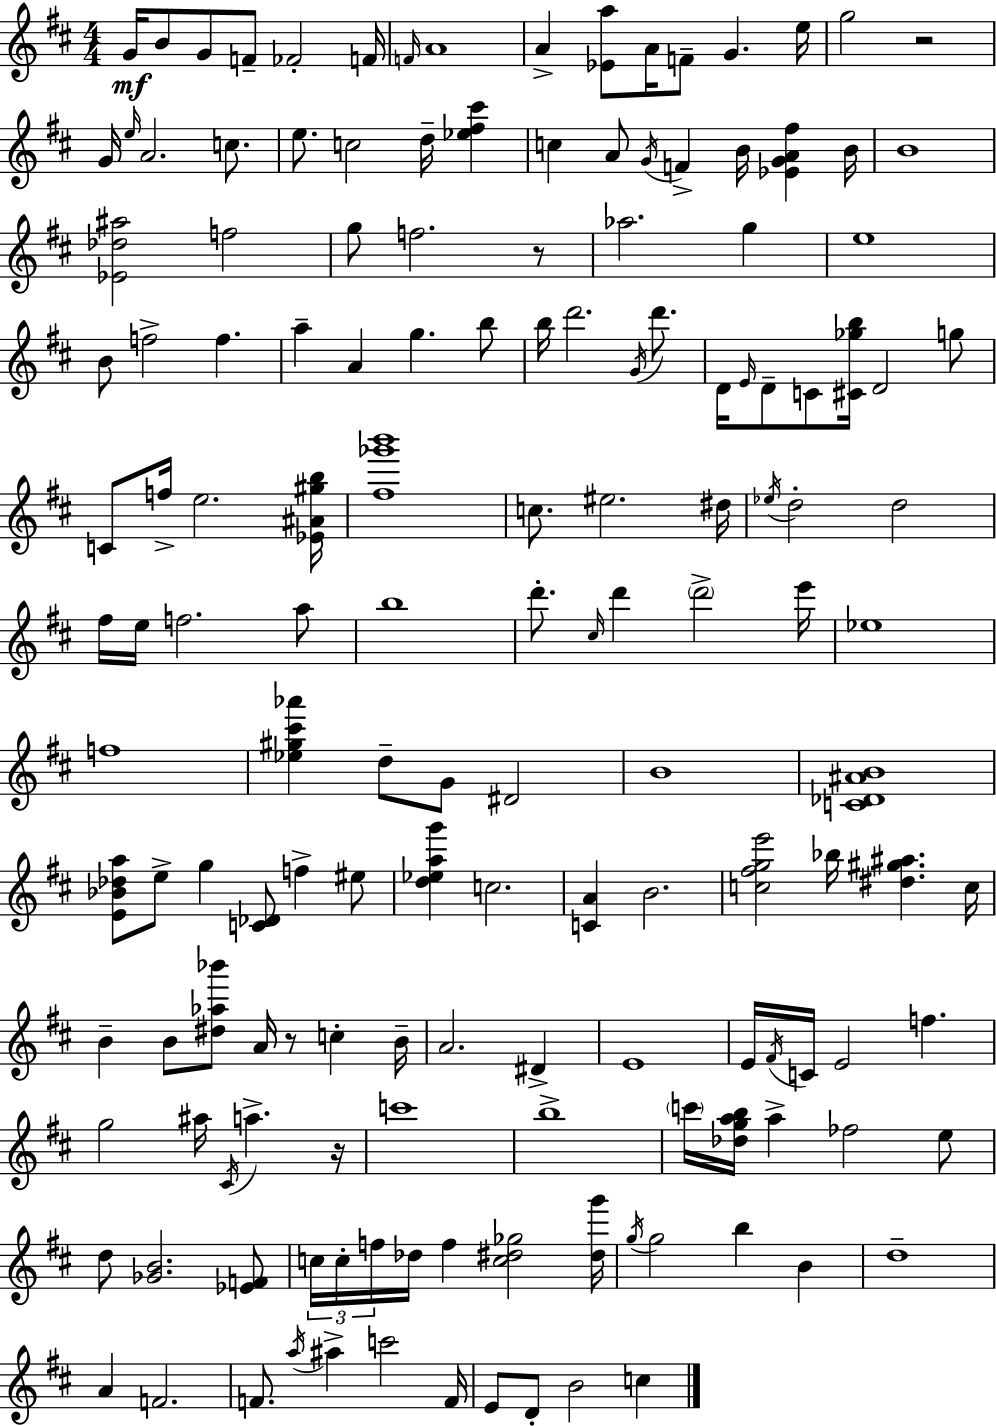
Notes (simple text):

G4/s B4/e G4/e F4/e Fb4/h F4/s {F4/s} A4/w A4/q [Eb4,A5]/e A4/s F4/e G4/q. E5/s G5/h R/h G4/s {E5/s} A4/h. C5/e. E5/e. C5/h D5/s [Eb5,F#5,C#6]/q C5/q A4/e {G4/s} F4/q B4/s [Eb4,G4,A4,F#5]/q B4/s B4/w [Eb4,Db5,A#5]/h F5/h G5/e F5/h. R/e Ab5/h. G5/q E5/w B4/e F5/h F5/q. A5/q A4/q G5/q. B5/e B5/s D6/h. {G4/s} D6/e. D4/s {E4/s} D4/e C4/e [C#4,Gb5,B5]/s D4/h G5/e C4/e F5/s E5/h. [Eb4,A#4,G#5,B5]/s [F#5,Gb6,B6]/w C5/e. E#5/h. D#5/s {Eb5/s} D5/h D5/h F#5/s E5/s F5/h. A5/e B5/w D6/e. {C#5/s} D6/q D6/h E6/s Eb5/w F5/w [Eb5,G#5,C#6,Ab6]/q D5/e G4/e D#4/h B4/w [C4,Db4,A#4,B4]/w [E4,Bb4,Db5,A5]/e E5/e G5/q [C4,Db4]/e F5/q E#5/e [D5,Eb5,A5,G6]/q C5/h. [C4,A4]/q B4/h. [C5,F#5,G5,E6]/h Bb5/s [D#5,G#5,A#5]/q. C5/s B4/q B4/e [D#5,Ab5,Bb6]/e A4/s R/e C5/q B4/s A4/h. D#4/q E4/w E4/s {F#4/s} C4/s E4/h F5/q. G5/h A#5/s {C#4/s} A5/q. R/s C6/w B5/w C6/s [Db5,G5,A5,B5]/s A5/q Fb5/h E5/e D5/e [Gb4,B4]/h. [Eb4,F4]/e 3(C5/s C5/s F5/s) Db5/s F5/q [C5,D#5,Gb5]/h [D#5,G6]/s {G5/s} G5/h B5/q B4/q D5/w A4/q F4/h. F4/e. {A5/s} A#5/q C6/h F4/s E4/e D4/e B4/h C5/q